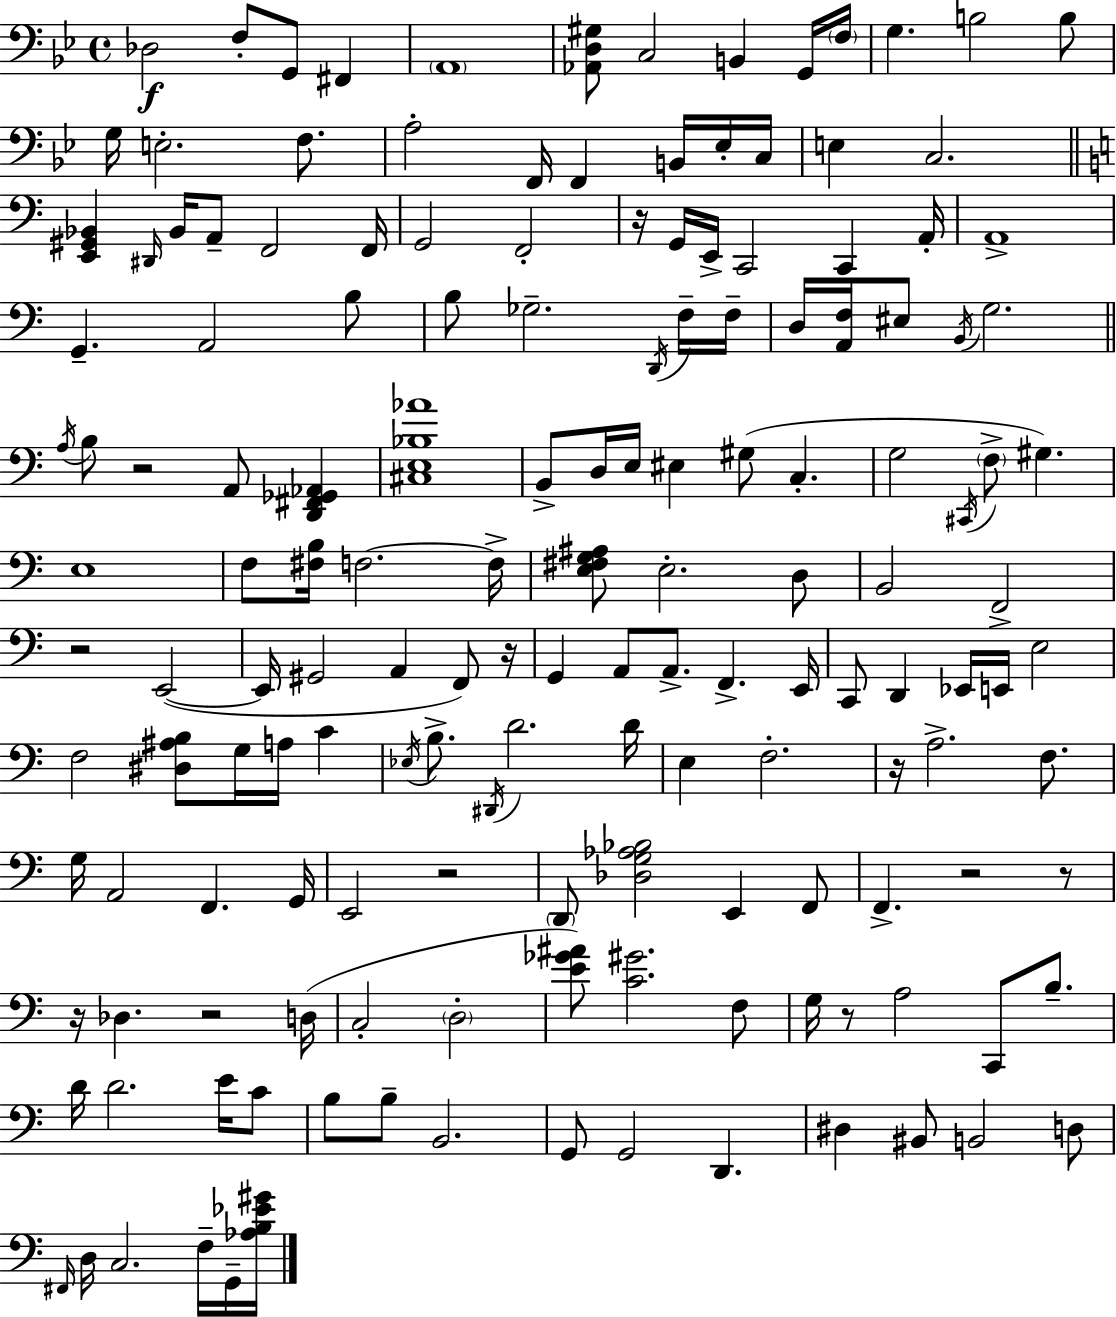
X:1
T:
M:C
L:1/8
K:Bb clef=bass
!f!_D,4 .F, G,, ^F,,2 | A,,8 | [_A,,D,^G,] C,4 =B,,2 =G,,/2 F,/2 | G,3 =B,4 =B, |
G,/2 .=E,6 F,3/2 | .A,4 F,,/2 F,,2 =B,,/2 .E,/2 C,/2 | =E,2 C,6 ||
K:C clef=bass
[E,,^G,,_B,,]2 {^D,,/2} _B,,/2 !tenuto!A,, F,,4 F,,/2 | G,,4 .F,,4 | z/2 G,,/2 !accent!E,,/2 C,,4 C,,2 .A,,/2 | !accent!A,,8 |
!tenuto!G,,3 A,,4 B, | B, !tenuto!_G,6 {/D,,/2} !tenuto!F,/2 !tenuto!F,/2 | D,/2 [A,,F,]/2 ^E, {/B,,/2} G,6 ||
K:C clef=bass
{/A,/2} B, z4 A,, [D,,^F,,_G,,_A,,]2 | [^C,E,_B,_A]8 | !accent!B,, D,/2 E,/2 ^E,2 (^G, .C,3 | G,4 {/^C,,/2} !accent!F, ^G,3) |
E,8 | F, [^F,B,]/2 =F,6- !accent!=F,/2 | [E,^F,G,^A,] .E,6 D, | B,,4 !accent!F,,4 |
z4 (E,,4- | E,,/2 ^G,,4 A,,2 F,,) z/2 | G,,2 A,, !accent!A,,3/2 !accent!F,,3 E,,/2 | C,, D,,2 _E,,/2 =E,,/2 =E,4 |
F,4 [^D,^A,B,] G,/2 =A,/2 C2 | {/_E,/2} !accent!B,3/2 {/^D,,/2} =D6 =D/2 | E,2 .F,6 | z/2 !accent!A,6 F,3/2 |
G,/2 A,,4 F,,3 G,,/2 | E,,4 z4 | D,, [_D,G,_A,_B,]4 E,,2 F,, | !accent!F,,3 z4 z |
z/2 _D,3 z4 (=D,/2 | .C,4 .D,4 | [E_G^A]) [C^G]6 F, | G,/2 z A,4 C,, !tenuto!B,3/2 |
D/2 D6 E/2 C | B, !tenuto!B, B,,6 | G,, G,,4 D,,3 | ^D,2 ^B,, =B,,4 =D, |
{^F,,/2} D,/2 C,6 !tenuto!=F,/2 !tenuto!G,,/2 [_A,B,_E^G]/2 |]